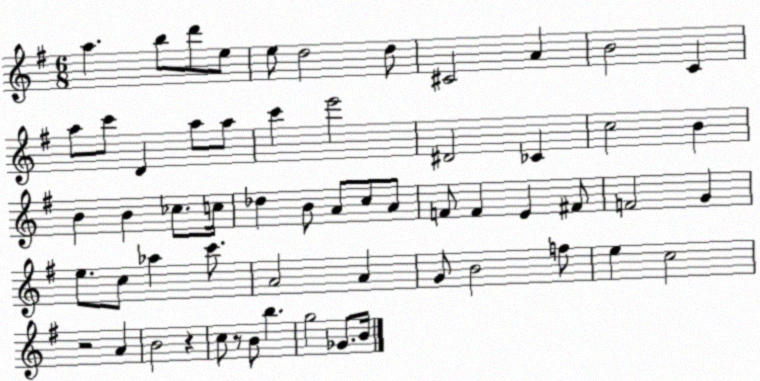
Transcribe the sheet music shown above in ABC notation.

X:1
T:
M:6/8
L:1/8
K:G
a3 b d' e | e d4 d | ^C4 A2 | B4 C2 |
a c' D2 a a | c'2 e'4 | ^D4 _C2 | c4 B2 |
B2 B2 _c3/2 =c/2 | _d2 B A c A | =F =F2 E2 ^F | =F4 G2 |
e3/2 c _a2 c'3/2 | A4 A2 | G B4 =f | e2 c4 |
z4 A2 | B4 z2 | c z B b3 | g4 _G3/2 B/2 |]